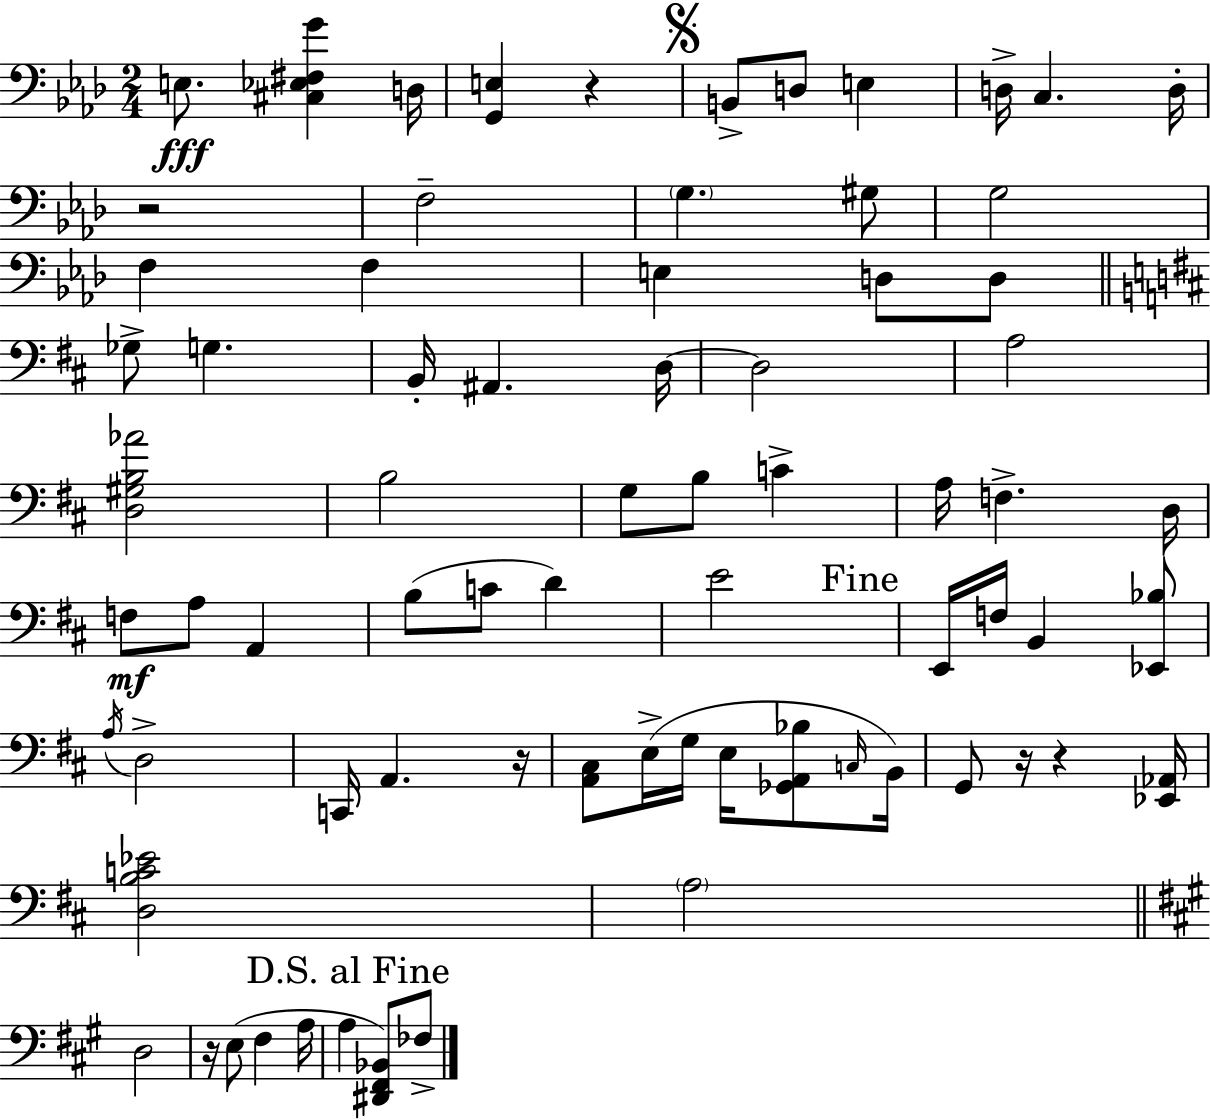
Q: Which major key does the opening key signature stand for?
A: Ab major